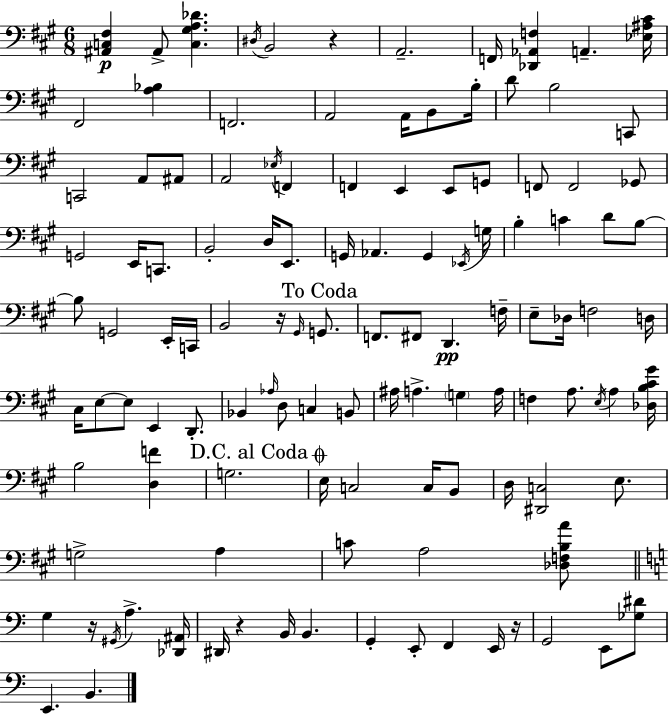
[A#2,C3,F#3]/q A#2/e [C3,G#3,A3,Db4]/q. {D#3/s} B2/h R/q A2/h. F2/s [Db2,Ab2,F3]/q A2/q. [Eb3,A#3,C#4]/s F#2/h [A3,Bb3]/q F2/h. A2/h A2/s B2/e B3/s D4/e B3/h C2/e C2/h A2/e A#2/e A2/h {Eb3/s} F2/q F2/q E2/q E2/e G2/e F2/e F2/h Gb2/e G2/h E2/s C2/e. B2/h D3/s E2/e. G2/s Ab2/q. G2/q {Eb2/s} G3/s B3/q C4/q D4/e B3/e B3/e G2/h E2/s C2/s B2/h R/s {G#2/s} G2/e. F2/e. F#2/e D2/q. F3/s E3/e Db3/s F3/h D3/s C#3/s E3/e E3/e E2/q D2/e. Bb2/q {Ab3/s} D3/e C3/q B2/e A#3/s A3/q. G3/q A3/s F3/q A3/e. {E3/s} A3/q [Db3,B3,C#4,G#4]/s B3/h [D3,F4]/q G3/h. E3/s C3/h C3/s B2/e D3/s [D#2,C3]/h E3/e. G3/h A3/q C4/e A3/h [Db3,F3,B3,A4]/e G3/q R/s {G#2/s} A3/q. [Db2,A#2]/s D#2/s R/q B2/s B2/q. G2/q E2/e F2/q E2/s R/s G2/h E2/e [Gb3,D#4]/e E2/q. B2/q.